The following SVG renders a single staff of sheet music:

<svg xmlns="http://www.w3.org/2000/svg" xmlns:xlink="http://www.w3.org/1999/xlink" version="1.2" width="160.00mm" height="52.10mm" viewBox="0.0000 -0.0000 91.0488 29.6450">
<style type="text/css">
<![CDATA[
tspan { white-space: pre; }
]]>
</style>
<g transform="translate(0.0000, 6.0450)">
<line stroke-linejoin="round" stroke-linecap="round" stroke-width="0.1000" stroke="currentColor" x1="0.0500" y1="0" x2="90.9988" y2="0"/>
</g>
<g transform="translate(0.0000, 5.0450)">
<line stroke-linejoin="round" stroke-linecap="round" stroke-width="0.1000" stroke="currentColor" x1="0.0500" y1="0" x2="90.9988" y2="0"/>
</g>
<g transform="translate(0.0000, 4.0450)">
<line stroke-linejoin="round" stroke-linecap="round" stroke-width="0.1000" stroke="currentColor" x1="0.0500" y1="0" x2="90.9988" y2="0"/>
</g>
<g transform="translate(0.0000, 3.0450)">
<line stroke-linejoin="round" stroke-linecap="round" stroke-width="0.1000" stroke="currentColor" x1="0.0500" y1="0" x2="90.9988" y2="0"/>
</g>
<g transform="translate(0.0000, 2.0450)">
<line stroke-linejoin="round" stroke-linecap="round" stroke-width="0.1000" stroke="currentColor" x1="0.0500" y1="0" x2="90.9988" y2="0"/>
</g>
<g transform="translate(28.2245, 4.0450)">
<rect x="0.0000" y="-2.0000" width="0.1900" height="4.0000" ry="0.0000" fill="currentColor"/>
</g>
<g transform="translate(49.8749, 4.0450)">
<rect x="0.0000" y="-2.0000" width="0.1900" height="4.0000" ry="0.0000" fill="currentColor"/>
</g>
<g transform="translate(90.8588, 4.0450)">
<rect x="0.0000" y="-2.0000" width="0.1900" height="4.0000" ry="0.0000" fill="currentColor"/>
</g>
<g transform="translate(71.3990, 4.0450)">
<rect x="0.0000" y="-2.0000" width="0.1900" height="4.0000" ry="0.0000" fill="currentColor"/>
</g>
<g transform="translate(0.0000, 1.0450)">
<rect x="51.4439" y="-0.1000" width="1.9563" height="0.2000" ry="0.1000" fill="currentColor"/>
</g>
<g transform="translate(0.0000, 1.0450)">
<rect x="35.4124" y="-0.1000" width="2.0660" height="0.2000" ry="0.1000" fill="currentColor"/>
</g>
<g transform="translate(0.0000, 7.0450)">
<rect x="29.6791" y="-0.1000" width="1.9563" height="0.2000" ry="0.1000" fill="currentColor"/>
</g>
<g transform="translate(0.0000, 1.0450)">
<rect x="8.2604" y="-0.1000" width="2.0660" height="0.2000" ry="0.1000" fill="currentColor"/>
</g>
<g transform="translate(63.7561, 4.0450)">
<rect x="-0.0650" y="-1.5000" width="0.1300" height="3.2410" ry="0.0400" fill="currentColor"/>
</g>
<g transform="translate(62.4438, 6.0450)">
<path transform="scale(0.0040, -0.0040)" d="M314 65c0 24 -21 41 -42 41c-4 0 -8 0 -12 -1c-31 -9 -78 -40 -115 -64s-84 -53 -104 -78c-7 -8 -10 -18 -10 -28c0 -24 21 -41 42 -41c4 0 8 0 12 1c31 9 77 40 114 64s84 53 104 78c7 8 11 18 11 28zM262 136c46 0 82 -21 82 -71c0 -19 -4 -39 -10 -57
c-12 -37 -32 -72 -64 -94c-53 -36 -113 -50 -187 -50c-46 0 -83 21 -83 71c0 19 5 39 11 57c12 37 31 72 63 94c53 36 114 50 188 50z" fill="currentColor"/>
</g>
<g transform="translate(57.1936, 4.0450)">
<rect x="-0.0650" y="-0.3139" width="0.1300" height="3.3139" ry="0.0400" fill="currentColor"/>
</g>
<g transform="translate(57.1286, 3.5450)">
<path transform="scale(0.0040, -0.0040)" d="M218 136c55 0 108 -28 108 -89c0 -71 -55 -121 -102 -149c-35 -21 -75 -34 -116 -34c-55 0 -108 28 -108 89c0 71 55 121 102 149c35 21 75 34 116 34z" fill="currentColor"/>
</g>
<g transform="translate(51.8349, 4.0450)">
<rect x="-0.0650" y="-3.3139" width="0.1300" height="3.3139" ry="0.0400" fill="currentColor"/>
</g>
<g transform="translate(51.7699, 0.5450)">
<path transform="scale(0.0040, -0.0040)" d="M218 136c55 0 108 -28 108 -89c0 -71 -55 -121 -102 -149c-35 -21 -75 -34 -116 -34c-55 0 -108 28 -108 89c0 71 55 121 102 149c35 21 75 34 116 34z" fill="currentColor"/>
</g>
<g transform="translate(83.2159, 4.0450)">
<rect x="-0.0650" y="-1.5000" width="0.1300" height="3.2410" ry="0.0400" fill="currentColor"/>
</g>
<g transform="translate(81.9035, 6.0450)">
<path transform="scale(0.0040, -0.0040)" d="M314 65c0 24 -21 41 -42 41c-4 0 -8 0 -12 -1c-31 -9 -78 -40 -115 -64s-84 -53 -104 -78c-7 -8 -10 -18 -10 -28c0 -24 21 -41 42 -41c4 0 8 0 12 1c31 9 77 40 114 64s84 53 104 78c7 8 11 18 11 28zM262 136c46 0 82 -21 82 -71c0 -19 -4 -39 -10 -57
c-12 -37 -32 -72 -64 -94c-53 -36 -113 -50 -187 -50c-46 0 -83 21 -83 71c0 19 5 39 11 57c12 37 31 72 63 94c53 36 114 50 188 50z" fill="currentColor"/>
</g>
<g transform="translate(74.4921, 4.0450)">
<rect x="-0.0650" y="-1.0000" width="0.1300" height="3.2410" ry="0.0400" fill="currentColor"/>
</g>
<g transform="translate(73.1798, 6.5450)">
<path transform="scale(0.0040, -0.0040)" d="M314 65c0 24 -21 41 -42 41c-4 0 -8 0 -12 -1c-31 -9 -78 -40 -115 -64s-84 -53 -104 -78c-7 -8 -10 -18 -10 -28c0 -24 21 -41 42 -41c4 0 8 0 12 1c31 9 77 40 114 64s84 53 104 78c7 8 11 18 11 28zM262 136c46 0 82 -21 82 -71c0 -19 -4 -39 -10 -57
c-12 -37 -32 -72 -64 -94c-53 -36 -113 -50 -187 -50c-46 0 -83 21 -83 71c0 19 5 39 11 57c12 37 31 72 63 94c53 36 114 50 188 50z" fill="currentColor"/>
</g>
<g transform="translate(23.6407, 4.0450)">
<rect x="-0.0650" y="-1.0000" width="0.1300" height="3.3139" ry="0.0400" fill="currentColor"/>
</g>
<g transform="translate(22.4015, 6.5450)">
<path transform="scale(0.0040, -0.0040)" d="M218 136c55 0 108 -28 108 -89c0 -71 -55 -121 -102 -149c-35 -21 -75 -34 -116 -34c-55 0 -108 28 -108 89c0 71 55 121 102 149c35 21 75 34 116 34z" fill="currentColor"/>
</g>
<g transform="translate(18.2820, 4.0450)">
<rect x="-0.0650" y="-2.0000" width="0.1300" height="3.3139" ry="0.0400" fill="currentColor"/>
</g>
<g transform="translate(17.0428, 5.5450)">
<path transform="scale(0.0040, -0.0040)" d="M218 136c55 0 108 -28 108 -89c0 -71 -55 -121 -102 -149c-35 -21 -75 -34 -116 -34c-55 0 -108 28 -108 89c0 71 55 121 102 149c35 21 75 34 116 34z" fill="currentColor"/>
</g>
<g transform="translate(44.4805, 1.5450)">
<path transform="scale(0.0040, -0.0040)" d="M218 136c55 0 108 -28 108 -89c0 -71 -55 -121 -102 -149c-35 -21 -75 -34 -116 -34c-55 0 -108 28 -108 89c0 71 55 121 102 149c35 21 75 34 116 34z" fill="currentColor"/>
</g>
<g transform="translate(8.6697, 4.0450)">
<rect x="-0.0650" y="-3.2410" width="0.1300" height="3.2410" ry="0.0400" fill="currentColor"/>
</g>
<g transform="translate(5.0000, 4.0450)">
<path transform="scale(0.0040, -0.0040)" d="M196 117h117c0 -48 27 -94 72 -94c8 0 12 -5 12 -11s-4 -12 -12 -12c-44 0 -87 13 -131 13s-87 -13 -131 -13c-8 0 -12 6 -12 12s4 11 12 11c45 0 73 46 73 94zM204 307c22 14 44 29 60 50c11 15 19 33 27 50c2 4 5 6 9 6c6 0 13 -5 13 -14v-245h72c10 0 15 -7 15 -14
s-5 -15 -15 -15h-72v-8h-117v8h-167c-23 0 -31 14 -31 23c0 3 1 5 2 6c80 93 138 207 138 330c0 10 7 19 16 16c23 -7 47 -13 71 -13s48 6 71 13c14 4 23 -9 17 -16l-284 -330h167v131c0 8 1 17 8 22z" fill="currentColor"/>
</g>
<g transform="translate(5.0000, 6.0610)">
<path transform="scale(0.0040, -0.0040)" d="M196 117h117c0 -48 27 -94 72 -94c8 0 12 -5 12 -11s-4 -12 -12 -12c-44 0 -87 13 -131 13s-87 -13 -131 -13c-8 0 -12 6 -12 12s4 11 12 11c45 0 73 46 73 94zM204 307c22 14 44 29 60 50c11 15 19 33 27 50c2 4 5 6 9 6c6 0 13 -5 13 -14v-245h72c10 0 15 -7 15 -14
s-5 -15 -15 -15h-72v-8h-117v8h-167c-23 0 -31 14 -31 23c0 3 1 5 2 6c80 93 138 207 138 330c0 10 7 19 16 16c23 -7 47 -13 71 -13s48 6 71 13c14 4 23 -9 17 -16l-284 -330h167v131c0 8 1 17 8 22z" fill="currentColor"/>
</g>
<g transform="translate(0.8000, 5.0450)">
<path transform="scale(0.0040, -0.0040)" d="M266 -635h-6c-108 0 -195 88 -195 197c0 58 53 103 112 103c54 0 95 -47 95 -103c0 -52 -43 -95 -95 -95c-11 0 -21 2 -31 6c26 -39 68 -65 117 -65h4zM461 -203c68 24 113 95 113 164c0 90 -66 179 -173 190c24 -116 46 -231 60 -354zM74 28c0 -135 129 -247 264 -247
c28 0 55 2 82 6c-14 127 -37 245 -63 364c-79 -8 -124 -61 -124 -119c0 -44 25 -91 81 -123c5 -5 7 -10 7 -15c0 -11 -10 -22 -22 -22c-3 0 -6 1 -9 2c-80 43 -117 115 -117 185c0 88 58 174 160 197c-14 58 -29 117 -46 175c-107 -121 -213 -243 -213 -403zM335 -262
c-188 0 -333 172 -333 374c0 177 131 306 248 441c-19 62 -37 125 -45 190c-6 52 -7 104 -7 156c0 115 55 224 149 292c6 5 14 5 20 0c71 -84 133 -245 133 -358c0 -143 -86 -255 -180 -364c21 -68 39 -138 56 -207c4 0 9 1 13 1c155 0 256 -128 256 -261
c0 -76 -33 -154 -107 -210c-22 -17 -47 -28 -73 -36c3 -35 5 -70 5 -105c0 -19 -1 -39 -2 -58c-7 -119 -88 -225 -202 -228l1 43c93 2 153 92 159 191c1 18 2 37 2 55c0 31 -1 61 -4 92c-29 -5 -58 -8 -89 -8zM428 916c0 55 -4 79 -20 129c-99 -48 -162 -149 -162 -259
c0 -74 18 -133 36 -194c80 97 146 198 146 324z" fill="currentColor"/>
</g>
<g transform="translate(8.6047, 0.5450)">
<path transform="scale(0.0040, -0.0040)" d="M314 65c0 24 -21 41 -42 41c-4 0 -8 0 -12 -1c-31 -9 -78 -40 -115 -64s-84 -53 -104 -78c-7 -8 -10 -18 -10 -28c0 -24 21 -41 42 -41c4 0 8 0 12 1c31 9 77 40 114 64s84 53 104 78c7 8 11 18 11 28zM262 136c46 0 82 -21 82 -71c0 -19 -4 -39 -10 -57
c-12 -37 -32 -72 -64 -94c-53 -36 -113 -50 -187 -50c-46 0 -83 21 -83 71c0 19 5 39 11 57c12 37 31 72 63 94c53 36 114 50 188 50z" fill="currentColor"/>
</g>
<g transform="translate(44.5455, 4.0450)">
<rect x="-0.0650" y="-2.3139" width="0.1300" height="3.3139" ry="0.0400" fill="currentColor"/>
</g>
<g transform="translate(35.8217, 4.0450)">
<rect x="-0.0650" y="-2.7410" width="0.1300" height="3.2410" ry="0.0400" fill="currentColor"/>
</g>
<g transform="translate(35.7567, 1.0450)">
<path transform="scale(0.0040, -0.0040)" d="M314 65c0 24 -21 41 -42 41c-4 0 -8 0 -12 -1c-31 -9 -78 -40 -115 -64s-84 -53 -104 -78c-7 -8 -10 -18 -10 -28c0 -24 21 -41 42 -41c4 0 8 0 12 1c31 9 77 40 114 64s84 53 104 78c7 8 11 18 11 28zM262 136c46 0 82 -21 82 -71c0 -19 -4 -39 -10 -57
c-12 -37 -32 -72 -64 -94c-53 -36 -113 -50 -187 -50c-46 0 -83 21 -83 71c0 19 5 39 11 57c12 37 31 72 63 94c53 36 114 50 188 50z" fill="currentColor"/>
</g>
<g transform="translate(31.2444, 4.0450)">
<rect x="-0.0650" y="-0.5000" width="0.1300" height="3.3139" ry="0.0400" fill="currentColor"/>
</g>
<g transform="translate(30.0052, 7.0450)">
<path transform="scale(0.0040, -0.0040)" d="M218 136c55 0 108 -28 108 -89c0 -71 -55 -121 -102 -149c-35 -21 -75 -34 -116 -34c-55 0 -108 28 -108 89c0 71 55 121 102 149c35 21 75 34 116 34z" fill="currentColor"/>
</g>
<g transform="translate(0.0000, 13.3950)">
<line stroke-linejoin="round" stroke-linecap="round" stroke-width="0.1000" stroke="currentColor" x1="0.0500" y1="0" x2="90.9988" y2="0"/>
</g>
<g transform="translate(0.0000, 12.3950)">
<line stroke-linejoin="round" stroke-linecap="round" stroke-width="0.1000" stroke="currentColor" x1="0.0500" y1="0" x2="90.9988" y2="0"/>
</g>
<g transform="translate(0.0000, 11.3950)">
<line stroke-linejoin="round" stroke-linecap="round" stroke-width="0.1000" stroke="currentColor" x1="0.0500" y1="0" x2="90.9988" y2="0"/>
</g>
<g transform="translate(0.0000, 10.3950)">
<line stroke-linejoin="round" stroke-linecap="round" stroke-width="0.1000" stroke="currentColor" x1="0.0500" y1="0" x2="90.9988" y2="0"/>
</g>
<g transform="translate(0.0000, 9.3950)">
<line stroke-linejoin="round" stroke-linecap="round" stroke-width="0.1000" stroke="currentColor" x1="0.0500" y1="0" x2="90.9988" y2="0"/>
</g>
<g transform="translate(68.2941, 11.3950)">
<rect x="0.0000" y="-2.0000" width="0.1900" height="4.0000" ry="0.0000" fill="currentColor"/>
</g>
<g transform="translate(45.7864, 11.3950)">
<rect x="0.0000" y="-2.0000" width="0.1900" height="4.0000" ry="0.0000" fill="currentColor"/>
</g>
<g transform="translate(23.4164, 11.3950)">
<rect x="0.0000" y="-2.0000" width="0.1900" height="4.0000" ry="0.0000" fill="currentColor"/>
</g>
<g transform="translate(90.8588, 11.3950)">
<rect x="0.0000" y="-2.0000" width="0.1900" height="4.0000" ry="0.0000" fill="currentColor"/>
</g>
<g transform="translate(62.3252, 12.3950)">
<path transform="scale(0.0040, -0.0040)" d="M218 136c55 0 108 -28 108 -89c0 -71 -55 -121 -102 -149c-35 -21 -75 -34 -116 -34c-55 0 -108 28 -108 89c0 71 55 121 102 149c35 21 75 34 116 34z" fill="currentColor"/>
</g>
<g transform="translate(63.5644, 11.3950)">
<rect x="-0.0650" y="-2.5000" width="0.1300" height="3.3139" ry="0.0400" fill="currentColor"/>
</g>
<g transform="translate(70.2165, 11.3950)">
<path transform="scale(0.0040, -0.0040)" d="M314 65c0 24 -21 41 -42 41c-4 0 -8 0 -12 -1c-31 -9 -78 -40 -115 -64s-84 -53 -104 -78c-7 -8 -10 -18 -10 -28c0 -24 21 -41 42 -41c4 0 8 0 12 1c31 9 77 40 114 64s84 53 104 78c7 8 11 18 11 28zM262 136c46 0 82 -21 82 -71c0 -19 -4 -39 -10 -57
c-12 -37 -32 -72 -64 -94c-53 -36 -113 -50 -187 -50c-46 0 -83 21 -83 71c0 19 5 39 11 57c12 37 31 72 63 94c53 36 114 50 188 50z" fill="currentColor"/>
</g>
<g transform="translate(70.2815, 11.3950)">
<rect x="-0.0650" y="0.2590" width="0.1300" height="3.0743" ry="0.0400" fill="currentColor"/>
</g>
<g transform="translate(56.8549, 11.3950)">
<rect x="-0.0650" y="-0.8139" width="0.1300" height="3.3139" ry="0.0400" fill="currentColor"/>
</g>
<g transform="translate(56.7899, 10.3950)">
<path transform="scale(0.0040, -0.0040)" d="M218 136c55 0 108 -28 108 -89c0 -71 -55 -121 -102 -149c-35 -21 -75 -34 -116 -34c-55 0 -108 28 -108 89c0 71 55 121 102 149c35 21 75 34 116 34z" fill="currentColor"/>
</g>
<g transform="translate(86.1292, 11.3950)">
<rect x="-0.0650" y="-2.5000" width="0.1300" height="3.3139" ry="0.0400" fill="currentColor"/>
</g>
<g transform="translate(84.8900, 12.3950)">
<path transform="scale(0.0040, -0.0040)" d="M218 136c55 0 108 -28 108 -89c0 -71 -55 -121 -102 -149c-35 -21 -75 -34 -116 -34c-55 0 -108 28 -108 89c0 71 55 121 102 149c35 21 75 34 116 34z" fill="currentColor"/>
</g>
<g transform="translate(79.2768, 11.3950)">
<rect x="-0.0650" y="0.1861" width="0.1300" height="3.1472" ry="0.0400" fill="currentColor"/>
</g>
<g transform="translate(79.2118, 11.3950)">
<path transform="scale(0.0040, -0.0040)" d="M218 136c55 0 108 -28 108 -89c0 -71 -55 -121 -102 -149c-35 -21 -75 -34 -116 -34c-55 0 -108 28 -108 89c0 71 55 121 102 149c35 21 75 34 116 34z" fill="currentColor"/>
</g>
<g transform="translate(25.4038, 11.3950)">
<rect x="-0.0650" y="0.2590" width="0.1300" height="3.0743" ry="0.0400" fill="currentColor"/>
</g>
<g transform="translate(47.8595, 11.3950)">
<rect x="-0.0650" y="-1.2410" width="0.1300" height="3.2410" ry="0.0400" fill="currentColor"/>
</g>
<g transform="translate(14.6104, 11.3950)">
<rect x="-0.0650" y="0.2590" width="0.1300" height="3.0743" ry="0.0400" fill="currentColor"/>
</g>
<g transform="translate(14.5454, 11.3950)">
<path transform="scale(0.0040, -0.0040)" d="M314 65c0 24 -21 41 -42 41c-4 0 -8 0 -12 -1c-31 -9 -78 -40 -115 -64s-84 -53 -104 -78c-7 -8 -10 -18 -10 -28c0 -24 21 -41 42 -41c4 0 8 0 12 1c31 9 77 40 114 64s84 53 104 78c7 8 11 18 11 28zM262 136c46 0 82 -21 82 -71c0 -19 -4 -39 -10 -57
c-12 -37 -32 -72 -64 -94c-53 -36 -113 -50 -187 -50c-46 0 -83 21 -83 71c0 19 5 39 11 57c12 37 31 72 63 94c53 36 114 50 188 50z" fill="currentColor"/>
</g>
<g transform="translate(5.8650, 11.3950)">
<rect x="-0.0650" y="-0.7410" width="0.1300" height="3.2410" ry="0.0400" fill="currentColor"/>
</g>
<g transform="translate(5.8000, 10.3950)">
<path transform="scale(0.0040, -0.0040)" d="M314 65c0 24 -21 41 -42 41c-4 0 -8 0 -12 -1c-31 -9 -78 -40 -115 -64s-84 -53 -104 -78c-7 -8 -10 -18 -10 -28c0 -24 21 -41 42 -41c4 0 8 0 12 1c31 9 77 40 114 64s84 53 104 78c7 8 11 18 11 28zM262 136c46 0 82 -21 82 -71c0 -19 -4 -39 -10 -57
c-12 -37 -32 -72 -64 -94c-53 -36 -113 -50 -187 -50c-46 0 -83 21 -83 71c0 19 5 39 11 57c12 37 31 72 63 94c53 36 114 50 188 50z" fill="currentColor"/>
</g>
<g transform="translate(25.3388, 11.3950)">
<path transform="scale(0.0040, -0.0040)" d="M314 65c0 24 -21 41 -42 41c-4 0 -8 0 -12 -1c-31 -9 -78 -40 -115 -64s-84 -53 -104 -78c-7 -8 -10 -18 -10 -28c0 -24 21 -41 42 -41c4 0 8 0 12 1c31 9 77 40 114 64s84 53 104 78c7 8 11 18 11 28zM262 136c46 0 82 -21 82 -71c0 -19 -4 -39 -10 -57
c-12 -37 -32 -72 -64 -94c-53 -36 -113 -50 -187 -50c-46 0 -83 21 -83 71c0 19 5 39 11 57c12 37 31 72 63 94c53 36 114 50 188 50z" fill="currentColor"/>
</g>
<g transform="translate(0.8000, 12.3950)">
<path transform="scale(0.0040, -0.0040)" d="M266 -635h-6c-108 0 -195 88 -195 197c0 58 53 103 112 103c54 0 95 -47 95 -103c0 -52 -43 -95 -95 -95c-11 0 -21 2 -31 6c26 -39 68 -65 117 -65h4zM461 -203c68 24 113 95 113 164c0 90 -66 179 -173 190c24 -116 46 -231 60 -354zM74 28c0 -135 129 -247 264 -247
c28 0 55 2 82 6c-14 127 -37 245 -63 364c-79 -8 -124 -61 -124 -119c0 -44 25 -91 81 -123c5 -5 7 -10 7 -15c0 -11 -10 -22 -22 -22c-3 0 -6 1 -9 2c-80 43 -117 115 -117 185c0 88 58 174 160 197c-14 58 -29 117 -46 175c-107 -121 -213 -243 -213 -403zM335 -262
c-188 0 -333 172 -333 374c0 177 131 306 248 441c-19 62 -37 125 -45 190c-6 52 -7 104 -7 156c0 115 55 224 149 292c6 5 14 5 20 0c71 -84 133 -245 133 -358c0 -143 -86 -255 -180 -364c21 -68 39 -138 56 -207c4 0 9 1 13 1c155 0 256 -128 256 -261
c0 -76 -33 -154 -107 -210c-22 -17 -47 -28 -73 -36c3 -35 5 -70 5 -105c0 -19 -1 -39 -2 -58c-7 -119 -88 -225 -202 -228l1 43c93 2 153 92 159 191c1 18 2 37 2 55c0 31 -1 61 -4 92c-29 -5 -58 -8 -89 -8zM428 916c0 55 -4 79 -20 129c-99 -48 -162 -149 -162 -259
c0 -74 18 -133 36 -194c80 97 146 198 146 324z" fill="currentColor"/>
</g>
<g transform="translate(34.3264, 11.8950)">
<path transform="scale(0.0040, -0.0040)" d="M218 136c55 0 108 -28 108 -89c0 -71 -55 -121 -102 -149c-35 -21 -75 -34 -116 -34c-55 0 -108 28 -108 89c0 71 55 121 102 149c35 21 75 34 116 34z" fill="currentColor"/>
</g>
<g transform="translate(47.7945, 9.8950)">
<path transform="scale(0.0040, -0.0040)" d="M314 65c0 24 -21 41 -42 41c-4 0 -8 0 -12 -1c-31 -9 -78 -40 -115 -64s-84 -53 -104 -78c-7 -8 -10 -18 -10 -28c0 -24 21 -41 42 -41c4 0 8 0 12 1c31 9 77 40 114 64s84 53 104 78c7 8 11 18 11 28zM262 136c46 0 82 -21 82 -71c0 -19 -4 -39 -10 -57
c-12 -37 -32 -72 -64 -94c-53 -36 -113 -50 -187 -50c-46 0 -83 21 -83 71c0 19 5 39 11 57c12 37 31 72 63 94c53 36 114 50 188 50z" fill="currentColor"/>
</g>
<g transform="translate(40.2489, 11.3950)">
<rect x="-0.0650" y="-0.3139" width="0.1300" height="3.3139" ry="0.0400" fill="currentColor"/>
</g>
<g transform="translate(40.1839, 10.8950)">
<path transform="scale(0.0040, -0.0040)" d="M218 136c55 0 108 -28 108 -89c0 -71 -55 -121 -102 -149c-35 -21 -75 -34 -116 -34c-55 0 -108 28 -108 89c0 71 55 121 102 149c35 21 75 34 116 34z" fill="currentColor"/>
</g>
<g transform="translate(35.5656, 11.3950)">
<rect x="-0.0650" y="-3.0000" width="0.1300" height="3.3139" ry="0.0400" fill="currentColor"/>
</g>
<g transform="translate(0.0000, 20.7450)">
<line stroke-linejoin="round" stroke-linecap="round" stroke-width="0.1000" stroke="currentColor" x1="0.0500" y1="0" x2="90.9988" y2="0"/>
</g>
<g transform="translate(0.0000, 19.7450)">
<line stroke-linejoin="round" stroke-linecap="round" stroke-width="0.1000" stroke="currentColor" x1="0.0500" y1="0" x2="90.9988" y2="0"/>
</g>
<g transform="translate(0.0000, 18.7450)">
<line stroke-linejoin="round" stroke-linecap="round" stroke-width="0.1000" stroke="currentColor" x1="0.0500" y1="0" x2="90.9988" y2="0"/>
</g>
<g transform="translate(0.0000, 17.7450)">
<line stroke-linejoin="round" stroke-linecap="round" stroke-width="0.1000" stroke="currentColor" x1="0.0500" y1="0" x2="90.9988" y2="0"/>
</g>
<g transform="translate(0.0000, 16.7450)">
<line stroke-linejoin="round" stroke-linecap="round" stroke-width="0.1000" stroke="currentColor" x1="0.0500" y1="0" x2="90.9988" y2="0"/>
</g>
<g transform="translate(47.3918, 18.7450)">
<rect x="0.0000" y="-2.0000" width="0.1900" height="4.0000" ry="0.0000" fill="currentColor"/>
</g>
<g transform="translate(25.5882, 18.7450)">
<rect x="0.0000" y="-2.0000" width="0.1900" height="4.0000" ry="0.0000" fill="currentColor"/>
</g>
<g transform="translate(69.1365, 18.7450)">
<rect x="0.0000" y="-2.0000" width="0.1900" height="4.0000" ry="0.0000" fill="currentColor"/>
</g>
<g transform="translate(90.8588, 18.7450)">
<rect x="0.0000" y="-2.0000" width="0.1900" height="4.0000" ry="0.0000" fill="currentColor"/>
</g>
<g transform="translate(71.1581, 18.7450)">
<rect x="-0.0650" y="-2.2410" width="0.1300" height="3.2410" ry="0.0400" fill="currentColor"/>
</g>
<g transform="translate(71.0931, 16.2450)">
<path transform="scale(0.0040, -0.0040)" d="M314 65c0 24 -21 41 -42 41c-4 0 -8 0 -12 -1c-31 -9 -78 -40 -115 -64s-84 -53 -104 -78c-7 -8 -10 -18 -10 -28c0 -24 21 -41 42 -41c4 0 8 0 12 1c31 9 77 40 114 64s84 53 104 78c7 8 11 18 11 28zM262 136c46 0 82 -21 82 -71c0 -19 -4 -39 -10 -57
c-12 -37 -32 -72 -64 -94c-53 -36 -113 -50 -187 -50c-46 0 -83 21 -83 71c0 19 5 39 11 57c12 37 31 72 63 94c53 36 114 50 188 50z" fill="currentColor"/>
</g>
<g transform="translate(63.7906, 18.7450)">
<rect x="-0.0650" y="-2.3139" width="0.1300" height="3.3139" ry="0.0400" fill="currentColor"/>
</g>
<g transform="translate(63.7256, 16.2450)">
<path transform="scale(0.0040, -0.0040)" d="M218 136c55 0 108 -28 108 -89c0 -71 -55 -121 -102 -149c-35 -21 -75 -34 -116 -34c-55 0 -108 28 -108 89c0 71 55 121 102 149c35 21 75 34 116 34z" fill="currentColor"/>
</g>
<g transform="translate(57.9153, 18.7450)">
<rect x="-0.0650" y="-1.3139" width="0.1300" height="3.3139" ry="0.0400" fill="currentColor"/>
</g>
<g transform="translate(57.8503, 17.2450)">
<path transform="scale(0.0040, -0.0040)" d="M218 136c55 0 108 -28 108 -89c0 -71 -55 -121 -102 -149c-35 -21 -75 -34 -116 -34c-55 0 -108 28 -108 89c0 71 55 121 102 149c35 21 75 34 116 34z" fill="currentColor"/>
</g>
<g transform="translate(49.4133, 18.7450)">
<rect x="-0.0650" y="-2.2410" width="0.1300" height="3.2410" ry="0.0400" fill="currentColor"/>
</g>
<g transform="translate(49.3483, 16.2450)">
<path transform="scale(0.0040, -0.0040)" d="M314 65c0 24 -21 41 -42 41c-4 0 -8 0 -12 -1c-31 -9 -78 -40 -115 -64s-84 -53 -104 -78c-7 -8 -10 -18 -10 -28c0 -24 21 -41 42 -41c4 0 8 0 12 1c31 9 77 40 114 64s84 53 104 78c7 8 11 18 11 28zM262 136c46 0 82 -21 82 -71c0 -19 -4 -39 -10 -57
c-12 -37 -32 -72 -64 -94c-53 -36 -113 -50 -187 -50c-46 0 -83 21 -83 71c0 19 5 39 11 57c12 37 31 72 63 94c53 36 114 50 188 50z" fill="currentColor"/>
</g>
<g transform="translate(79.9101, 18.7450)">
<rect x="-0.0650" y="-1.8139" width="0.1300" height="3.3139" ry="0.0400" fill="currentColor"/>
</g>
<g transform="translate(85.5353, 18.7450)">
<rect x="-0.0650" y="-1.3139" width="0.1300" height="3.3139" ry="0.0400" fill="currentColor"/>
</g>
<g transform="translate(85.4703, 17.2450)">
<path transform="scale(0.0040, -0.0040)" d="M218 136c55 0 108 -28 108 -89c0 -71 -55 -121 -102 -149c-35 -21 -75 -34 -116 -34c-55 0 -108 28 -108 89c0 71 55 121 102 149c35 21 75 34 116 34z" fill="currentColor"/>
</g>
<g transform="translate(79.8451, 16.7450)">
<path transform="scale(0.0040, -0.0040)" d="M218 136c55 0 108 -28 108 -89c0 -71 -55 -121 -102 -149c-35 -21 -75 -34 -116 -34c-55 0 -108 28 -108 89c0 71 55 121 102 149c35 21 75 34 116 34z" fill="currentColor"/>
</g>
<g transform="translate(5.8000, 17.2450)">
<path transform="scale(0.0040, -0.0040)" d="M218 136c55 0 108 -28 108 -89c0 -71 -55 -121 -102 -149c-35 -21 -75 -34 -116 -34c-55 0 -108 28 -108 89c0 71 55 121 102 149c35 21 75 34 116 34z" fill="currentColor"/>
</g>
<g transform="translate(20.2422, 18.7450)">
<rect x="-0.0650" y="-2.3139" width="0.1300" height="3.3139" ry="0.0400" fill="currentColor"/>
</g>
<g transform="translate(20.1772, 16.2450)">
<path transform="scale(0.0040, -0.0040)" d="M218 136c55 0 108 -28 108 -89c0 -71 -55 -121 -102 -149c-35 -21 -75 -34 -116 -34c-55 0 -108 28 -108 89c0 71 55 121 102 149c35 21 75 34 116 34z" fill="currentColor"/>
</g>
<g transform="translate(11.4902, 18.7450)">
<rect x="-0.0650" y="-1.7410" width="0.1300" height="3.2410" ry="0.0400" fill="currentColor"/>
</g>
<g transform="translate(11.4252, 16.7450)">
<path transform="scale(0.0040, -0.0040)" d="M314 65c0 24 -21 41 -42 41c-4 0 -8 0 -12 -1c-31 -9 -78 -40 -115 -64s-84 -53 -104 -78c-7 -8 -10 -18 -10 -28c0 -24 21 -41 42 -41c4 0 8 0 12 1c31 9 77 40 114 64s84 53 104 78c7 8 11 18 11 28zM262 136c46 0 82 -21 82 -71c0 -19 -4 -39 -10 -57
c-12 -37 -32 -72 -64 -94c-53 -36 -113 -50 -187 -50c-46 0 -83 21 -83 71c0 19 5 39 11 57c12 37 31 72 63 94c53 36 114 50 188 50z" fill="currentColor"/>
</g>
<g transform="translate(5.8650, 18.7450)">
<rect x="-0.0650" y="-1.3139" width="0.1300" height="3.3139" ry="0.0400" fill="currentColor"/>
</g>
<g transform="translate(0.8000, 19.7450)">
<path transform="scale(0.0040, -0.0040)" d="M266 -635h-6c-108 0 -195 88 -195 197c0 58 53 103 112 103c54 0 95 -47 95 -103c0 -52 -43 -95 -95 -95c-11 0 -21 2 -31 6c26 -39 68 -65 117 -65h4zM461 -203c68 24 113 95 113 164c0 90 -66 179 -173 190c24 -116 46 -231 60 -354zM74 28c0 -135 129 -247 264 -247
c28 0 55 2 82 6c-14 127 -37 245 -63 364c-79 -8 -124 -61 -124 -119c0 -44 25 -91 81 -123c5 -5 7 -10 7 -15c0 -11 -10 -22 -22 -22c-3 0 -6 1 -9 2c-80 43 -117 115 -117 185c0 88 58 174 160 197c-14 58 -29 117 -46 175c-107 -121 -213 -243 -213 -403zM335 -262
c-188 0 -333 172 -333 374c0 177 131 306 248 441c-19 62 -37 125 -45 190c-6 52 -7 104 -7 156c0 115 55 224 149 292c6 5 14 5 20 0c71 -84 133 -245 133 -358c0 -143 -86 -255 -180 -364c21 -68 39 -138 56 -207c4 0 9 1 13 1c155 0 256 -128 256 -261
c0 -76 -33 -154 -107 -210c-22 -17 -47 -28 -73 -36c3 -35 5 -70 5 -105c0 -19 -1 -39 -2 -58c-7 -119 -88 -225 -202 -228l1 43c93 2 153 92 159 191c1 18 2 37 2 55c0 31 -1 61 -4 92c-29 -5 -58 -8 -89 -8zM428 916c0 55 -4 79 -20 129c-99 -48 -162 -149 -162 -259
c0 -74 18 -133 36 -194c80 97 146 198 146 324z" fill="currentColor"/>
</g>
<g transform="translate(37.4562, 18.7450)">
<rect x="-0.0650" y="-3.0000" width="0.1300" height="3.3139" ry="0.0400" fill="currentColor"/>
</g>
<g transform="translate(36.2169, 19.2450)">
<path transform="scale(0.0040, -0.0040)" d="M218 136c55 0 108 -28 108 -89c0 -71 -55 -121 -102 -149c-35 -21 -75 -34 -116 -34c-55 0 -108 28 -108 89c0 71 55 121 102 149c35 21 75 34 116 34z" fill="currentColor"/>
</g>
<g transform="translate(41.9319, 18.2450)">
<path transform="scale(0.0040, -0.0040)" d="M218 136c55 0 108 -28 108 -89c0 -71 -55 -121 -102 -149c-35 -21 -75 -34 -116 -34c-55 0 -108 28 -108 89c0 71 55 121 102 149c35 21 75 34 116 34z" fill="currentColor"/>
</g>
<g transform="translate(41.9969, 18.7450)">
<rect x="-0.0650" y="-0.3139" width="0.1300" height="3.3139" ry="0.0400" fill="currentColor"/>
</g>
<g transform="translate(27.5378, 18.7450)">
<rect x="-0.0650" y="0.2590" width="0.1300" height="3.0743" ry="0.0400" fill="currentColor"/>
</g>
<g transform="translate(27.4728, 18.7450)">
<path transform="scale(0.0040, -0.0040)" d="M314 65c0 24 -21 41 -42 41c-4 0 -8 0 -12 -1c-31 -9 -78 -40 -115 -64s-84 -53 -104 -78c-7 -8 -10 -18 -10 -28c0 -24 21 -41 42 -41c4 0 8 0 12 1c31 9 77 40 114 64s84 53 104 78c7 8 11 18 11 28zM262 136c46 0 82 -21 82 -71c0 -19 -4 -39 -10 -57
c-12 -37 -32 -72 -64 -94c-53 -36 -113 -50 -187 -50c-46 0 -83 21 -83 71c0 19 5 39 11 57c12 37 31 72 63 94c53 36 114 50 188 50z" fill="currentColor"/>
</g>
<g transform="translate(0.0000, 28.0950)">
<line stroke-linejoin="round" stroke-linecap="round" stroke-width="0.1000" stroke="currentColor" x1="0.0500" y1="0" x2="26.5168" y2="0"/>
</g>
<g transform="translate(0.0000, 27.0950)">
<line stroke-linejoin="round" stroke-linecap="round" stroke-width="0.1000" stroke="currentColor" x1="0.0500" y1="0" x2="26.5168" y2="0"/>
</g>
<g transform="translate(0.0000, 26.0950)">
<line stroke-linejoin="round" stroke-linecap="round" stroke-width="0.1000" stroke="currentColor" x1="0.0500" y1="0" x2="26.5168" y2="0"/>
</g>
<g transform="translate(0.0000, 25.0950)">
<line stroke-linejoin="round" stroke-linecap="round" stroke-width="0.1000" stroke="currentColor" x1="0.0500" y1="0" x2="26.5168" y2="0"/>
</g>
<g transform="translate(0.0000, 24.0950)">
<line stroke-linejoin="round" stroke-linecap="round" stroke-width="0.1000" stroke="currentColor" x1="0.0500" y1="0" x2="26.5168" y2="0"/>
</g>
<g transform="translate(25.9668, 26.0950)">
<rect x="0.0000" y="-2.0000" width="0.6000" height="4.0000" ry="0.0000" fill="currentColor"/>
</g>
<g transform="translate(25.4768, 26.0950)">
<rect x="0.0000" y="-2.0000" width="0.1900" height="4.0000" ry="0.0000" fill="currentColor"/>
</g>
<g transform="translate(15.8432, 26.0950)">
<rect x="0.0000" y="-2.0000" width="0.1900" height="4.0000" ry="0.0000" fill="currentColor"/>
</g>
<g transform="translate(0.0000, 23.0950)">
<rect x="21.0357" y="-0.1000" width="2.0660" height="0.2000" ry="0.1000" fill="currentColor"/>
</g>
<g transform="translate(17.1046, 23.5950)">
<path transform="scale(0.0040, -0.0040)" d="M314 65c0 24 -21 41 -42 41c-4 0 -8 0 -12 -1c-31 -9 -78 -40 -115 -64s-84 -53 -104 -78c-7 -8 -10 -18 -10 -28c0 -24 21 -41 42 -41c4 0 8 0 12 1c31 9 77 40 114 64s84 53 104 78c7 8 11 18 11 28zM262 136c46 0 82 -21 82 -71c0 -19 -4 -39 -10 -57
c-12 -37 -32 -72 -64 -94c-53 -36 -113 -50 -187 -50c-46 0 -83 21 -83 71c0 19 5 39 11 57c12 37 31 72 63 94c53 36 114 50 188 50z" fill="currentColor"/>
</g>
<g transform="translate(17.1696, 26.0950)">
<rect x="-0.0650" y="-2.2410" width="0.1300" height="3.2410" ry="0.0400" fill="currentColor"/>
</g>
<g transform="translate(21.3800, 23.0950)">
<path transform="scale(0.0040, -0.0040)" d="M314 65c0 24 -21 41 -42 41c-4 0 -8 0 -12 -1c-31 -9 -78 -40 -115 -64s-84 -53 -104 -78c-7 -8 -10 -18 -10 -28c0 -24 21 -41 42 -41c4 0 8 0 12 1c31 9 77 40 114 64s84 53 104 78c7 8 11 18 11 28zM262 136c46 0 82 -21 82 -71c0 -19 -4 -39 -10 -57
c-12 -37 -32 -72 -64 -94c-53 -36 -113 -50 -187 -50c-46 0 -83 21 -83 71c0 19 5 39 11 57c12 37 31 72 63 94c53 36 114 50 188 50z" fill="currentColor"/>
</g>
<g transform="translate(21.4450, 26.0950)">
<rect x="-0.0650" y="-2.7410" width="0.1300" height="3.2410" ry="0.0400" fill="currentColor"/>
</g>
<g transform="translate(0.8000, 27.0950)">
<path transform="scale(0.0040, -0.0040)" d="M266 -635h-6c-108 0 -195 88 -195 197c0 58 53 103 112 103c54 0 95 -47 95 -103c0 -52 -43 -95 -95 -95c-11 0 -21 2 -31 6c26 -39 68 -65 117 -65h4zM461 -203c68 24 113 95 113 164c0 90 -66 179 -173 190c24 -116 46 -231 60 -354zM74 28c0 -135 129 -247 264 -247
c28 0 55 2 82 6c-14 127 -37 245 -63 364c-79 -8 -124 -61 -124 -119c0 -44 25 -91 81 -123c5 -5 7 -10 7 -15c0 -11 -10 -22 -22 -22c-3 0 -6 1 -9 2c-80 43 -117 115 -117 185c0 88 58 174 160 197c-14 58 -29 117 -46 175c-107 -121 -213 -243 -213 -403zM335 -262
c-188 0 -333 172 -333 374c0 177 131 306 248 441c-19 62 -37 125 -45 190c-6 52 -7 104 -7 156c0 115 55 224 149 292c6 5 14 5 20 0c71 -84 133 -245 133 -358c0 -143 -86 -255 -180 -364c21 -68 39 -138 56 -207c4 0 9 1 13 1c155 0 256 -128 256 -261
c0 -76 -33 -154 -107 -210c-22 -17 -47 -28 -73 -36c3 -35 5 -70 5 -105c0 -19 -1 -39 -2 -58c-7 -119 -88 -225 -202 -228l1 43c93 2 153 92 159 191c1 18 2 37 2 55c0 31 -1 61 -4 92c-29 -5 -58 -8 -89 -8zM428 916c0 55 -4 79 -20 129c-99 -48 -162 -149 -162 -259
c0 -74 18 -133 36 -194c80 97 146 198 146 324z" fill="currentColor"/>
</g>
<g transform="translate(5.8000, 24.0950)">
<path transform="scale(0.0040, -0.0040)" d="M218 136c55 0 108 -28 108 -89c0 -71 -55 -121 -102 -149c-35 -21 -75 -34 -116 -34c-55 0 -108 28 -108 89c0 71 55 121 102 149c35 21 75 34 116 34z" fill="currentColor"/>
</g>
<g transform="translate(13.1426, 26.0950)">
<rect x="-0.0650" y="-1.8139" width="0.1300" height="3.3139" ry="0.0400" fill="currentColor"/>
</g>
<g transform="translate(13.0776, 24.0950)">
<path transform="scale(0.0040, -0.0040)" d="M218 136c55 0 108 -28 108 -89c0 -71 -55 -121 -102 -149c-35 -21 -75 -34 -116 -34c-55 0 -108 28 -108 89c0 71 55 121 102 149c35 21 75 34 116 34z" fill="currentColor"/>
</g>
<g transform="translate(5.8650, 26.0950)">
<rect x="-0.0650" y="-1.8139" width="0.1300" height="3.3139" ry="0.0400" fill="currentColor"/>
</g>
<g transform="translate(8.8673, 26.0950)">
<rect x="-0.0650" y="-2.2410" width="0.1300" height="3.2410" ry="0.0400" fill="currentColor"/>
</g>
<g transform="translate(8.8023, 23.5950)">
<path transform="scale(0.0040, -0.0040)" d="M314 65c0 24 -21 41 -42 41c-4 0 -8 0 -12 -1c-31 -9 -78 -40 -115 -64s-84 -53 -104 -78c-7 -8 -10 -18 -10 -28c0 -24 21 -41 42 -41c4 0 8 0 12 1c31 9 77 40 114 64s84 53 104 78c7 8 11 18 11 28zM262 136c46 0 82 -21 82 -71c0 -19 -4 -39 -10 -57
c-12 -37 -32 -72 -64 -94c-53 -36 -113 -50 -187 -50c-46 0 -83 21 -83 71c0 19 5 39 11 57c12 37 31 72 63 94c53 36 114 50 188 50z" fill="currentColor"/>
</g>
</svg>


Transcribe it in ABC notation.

X:1
T:
M:4/4
L:1/8
K:C
b4 F2 D2 | C2 a4 g2 | b2 c2 E4 | D4 E4 |
d4 B4 | B4 A2 c2 | e4 d2 G2 | B4 B2 G2 |
e2 f4 g2 | B4 A2 c2 | g4 e2 g2 | g4 f2 e2 |
f2 g4 f2 | g4 a4 |]